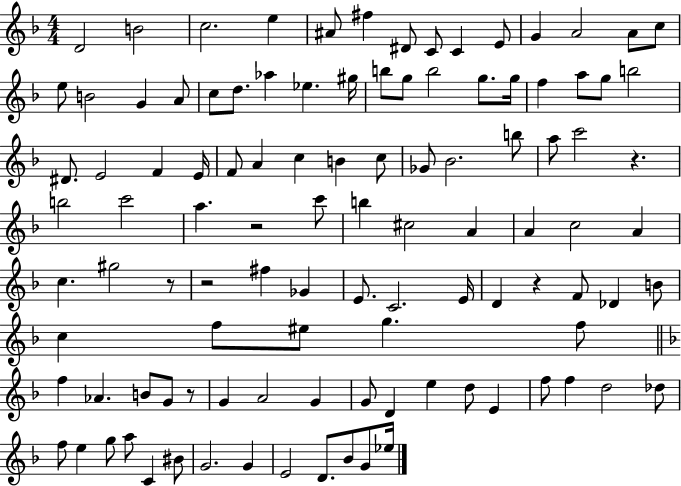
{
  \clef treble
  \numericTimeSignature
  \time 4/4
  \key f \major
  d'2 b'2 | c''2. e''4 | ais'8 fis''4 dis'8 c'8 c'4 e'8 | g'4 a'2 a'8 c''8 | \break e''8 b'2 g'4 a'8 | c''8 d''8. aes''4 ees''4. gis''16 | b''8 g''8 b''2 g''8. g''16 | f''4 a''8 g''8 b''2 | \break dis'8. e'2 f'4 e'16 | f'8 a'4 c''4 b'4 c''8 | ges'8 bes'2. b''8 | a''8 c'''2 r4. | \break b''2 c'''2 | a''4. r2 c'''8 | b''4 cis''2 a'4 | a'4 c''2 a'4 | \break c''4. gis''2 r8 | r2 fis''4 ges'4 | e'8. c'2. e'16 | d'4 r4 f'8 des'4 b'8 | \break c''4 f''8 eis''8 g''4. f''8 | \bar "||" \break \key d \minor f''4 aes'4. b'8 g'8 r8 | g'4 a'2 g'4 | g'8 d'4 e''4 d''8 e'4 | f''8 f''4 d''2 des''8 | \break f''8 e''4 g''8 a''8 c'4 bis'8 | g'2. g'4 | e'2 d'8. bes'8 g'8 ees''16 | \bar "|."
}